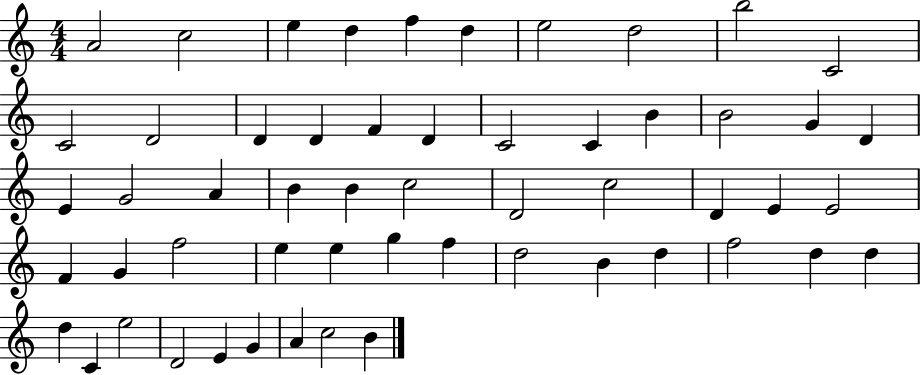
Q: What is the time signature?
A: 4/4